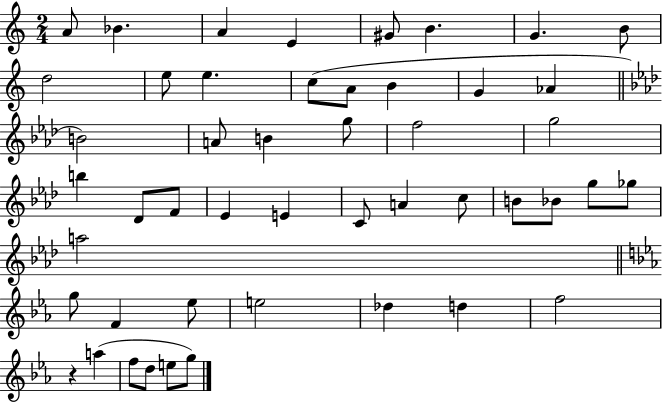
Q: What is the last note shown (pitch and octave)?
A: G5